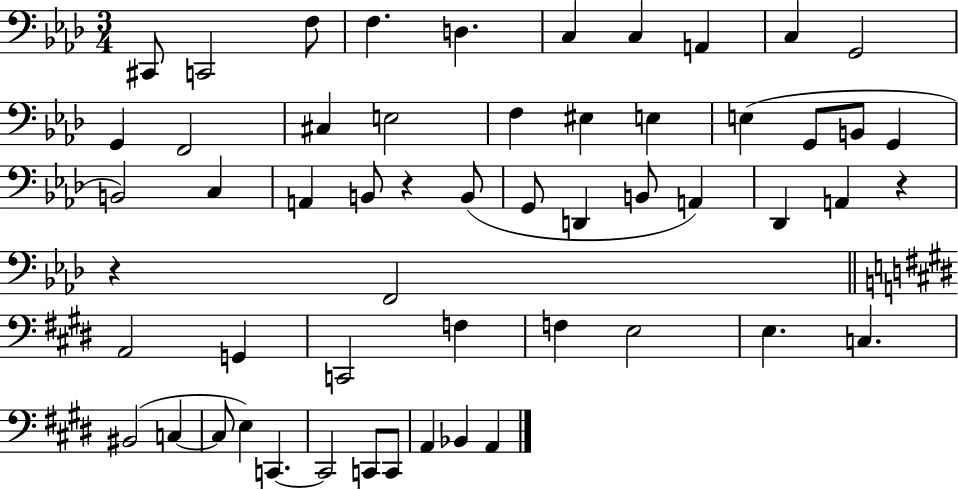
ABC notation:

X:1
T:
M:3/4
L:1/8
K:Ab clef=bass
^C,, =C,,4 F, | F,3 =D,3 | C,2 C,2 =A,,2 | C,2 G,,4 |
G,,2 F,,4 | ^C,2 =E,4 | F,2 ^E,2 =E,2 | (=E,2 G,, =B,, G,,2 |
=B,,4) C,2 | =A,,2 =B,, z2 (=B,, | G,, =D,,2 =B,, =A,,2) | D,,2 =A,,2 z2 |
z2 F,,4 ||
K:E clef=bass
A,,4 =G,,2 | =C,,4 =F,2 | =F,2 E,4 | E,3 =C,3 |
(^B,,4 =C,2- | =C, E,2) =C,,3- | =C,,4 =C,, =C,, | A,,2 _B,,2 A,,2 |]